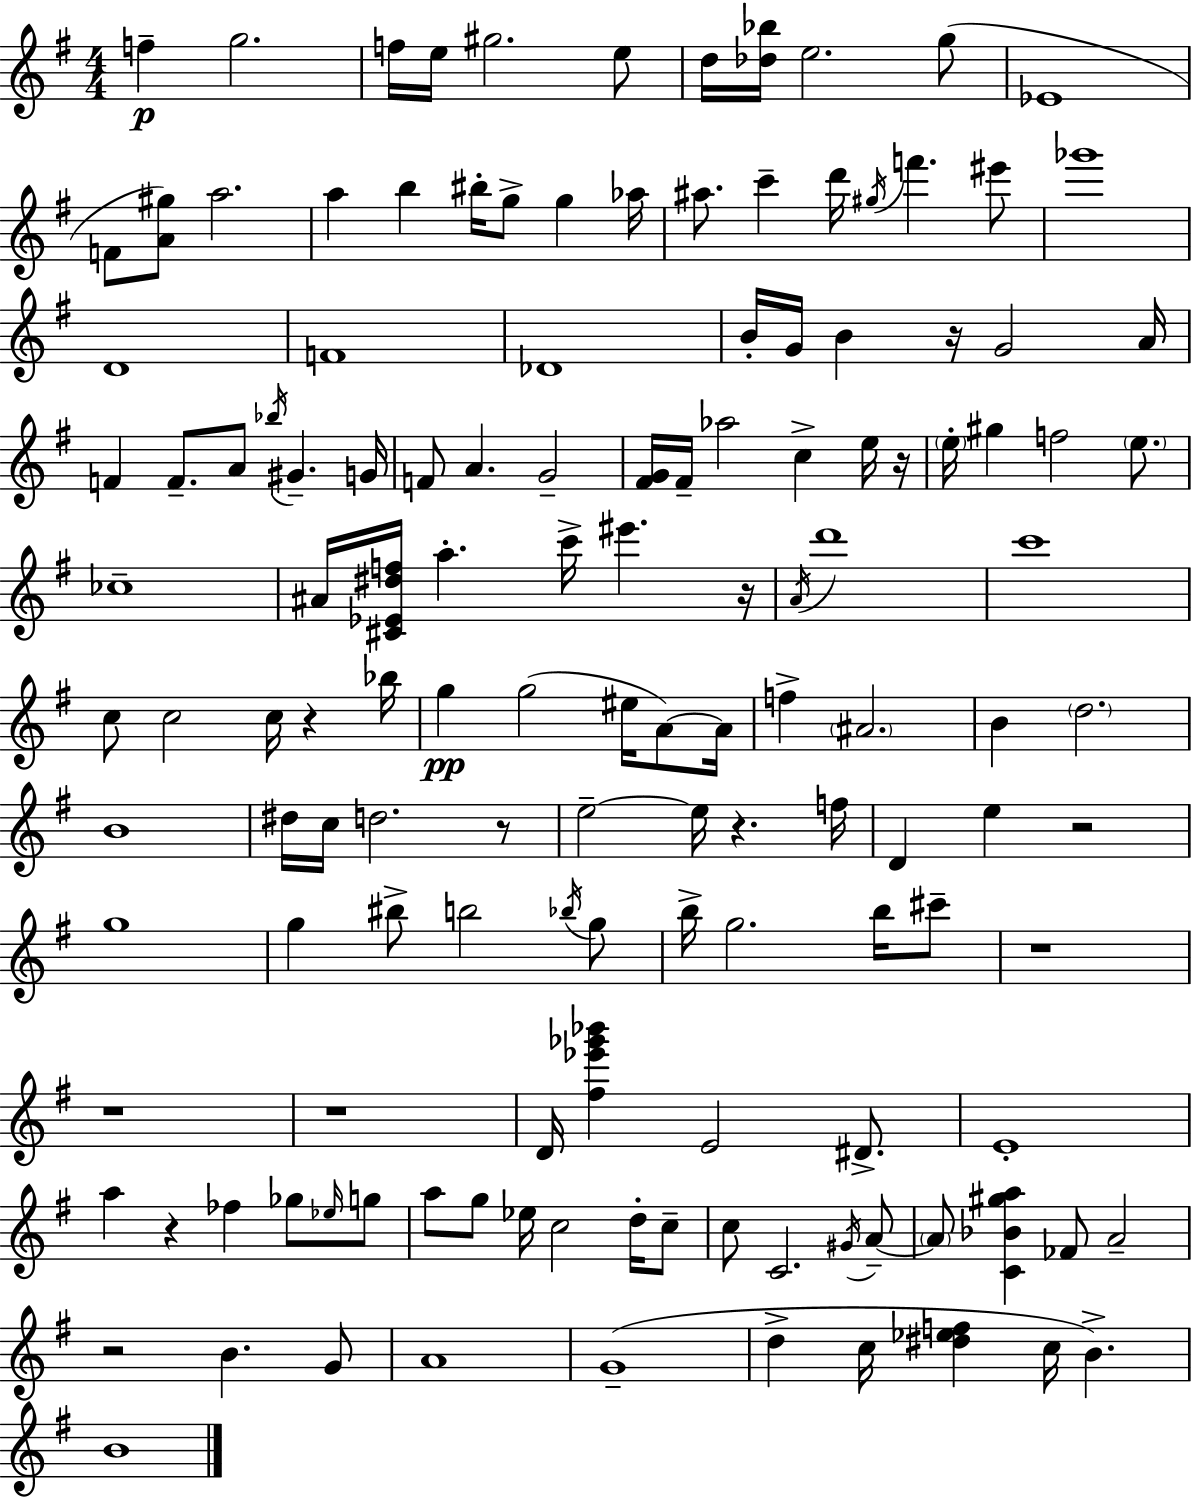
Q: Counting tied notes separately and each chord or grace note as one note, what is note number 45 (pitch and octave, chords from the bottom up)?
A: [F#4,G4]